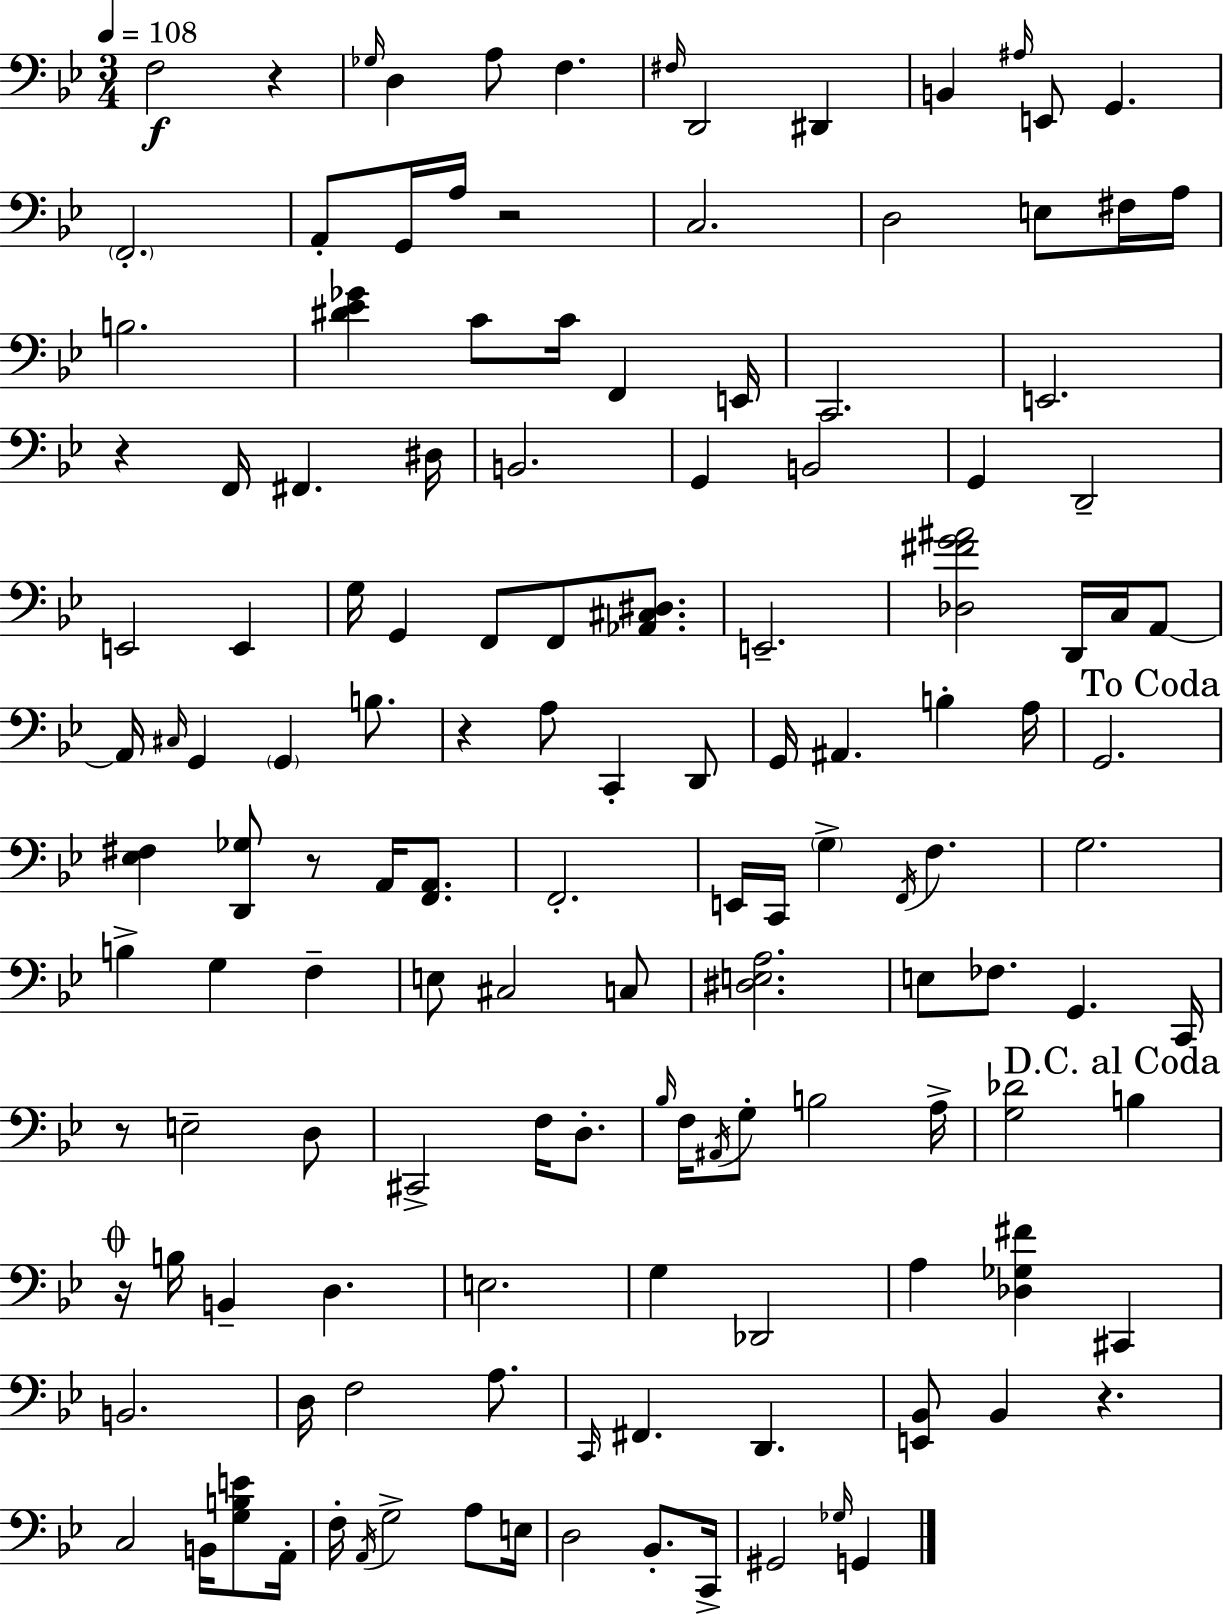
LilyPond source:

{
  \clef bass
  \numericTimeSignature
  \time 3/4
  \key g \minor
  \tempo 4 = 108
  f2\f r4 | \grace { ges16 } d4 a8 f4. | \grace { fis16 } d,2 dis,4 | b,4 \grace { ais16 } e,8 g,4. | \break \parenthesize f,2.-. | a,8-. g,16 a16 r2 | c2. | d2 e8 fis16 a16 | \break b2. | <dis' ees' ges'>4 c'8 c'16 f,4 e,16 | c,2. | e,2. | \break r4 f,16 fis,4. dis16 | b,2. | g,4 b,2 | g,4 d,2-- | \break e,2 e,4 | g16 g,4 f,8 f,8 <aes, cis dis>8. | e,2.-- | <des fis' g' ais'>2 d,16 c16 a,8~ | \break a,16 \grace { cis16 } g,4 \parenthesize g,4 b8. | r4 a8 c,4-. d,8 | g,16 ais,4. b4-. a16 | g,2. | \break \once \override Score.RehearsalMark.break-visibility = #begin-of-line-invisible \once \override Score.RehearsalMark.self-alignment-X = #RIGHT \mark "To Coda" <ees fis>4 <d, ges>8 r8 a,16 <f, a,>8. | f,2.-. | e,16 c,16 \parenthesize g4-> \acciaccatura { f,16 } f4. | g2. | \break b4-> g4 f4-- | e8 cis2 c8 | <dis e a>2. | e8 fes8. g,4. c,16 | \break r8 e2-- d8 | cis,2-> f16 d8.-. | \grace { bes16 } f16 \acciaccatura { ais,16 } g8-. b2 a16-> | <g des'>2 b4 | \break \once \override Score.RehearsalMark.break-visibility = #begin-of-line-invisible \once \override Score.RehearsalMark.self-alignment-X = #RIGHT \mark "D.C. al Coda" <>^\markup { \musicglyph "scripts.coda" } r16 b16 b,4-- d4. | e2. | g4 des,2 | a4 <des ges fis'>4 cis,4 | \break b,2. | d16 f2 a8. | \grace { c,16 } fis,4. d,4. | <e, bes,>8 bes,4 r4. | \break c2 b,16 <g b e'>8 a,16-. | f16-. \acciaccatura { a,16 } g2-> a8 e16 | d2 bes,8.-. c,16-> | gis,2 \grace { ges16 } g,4 | \break \bar "|."
}